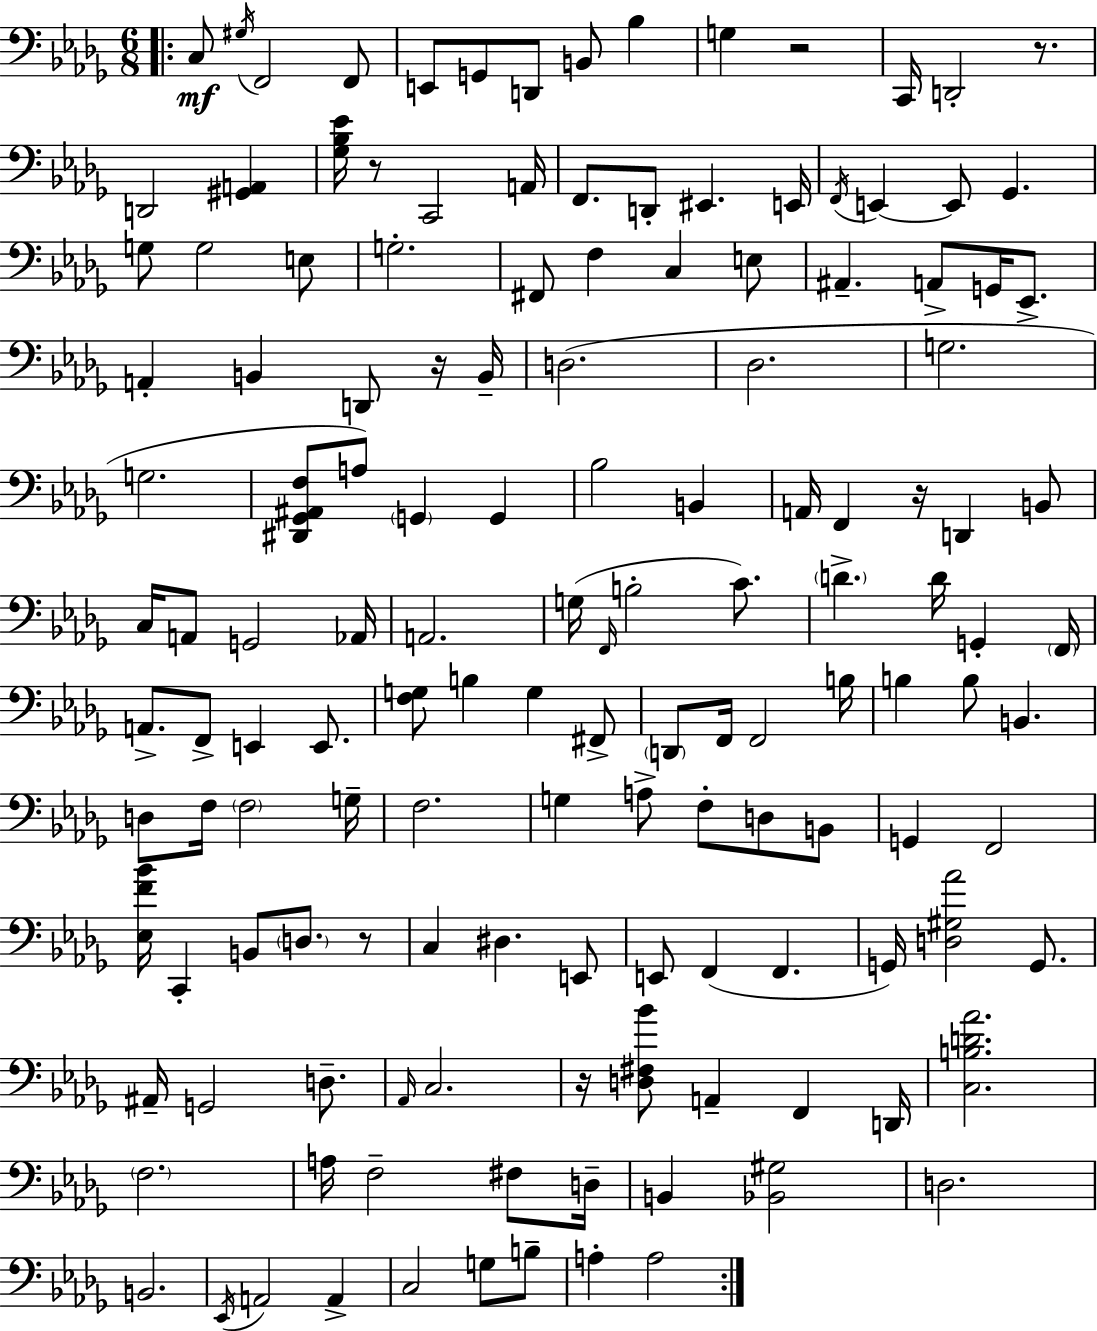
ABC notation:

X:1
T:
M:6/8
L:1/8
K:Bbm clef=bass
|: !mf!C, {/^G,/2} F,,4 F,, | =E,, =G,, =D,, =B,, _B,2 | =G,2 z4 | C,,/2 .=D,,4 z3/2 |
=D,,4 [^G,,=A,,]2 | [G,B,E]/2 z C,,4 =A,,/2 | F,,3/2 .=D,, ^E,,3 =E,,/2 | {/F,,/2} =E,,2- =E,, G,,3 |
=G, =G,4 =E, | .=G,6 | ^F,, =F,2 C,2 =E, | !tenuto!^A,,3 !accent!=A,, =G,,/2 !accent!E,,3/2 |
.=A,,2 =B,,2 =D,, z/2 !tenuto!=B,,/2 | (=D,6 | D,6 | =G,6 |
=G,6 | [^D,,G,,^A,,F,] =A,) =G,,2 =G,,2 | B,4 =B,,2 | =A,,/2 F,,2 z/2 =D,,2 =B,, |
C,/2 =A,, =G,,4 _A,,/2 | =A,,6 | (=G,/2 {F,,/2} .=B,4 C3/2) | !accent!=D3 =D/2 .=G,,2 F,,/2 |
!accent!=A,,3/2 !accent!F,, =E,,2 =E,,3/2 | [F,=G,] =B,2 =G,2 !accent!^F,, | =D,, F,,/2 F,,4 =B,/2 | =B,2 =B, =B,,3 |
=D, F,/2 F,4 !tenuto!=G,/2 | F,6 | =G,2 !accent!=A, .F, =D, =B,, | =G,,2 F,,4 |
[E,FB]/2 .C,,2 =B,, =D,3/2 z | C,2 ^D,3 =E,, | =E,, (F,,2 F,,3 | =G,,/2) [=D,^G,A]4 =G,,3/2 |
!tenuto!^A,,/2 =G,,4 !tenuto!=D,3/2 | {A,,/2} C,6 | z/2 [=D,^F,B] !tenuto!=A,,2 =F,,2 =D,,/2 | [C,=B,=DA]6 |
F,6 | =A,/2 !tenuto!F,4 ^F, !tenuto!=D,/2 | =B,,2 [_B,,^G,]4 | =D,6 |
=B,,6 | {/E,,/2} =A,,4 !accent!=A,,2 | C,4 =G, !tenuto!=B, | .=A,2 =A,4 :|